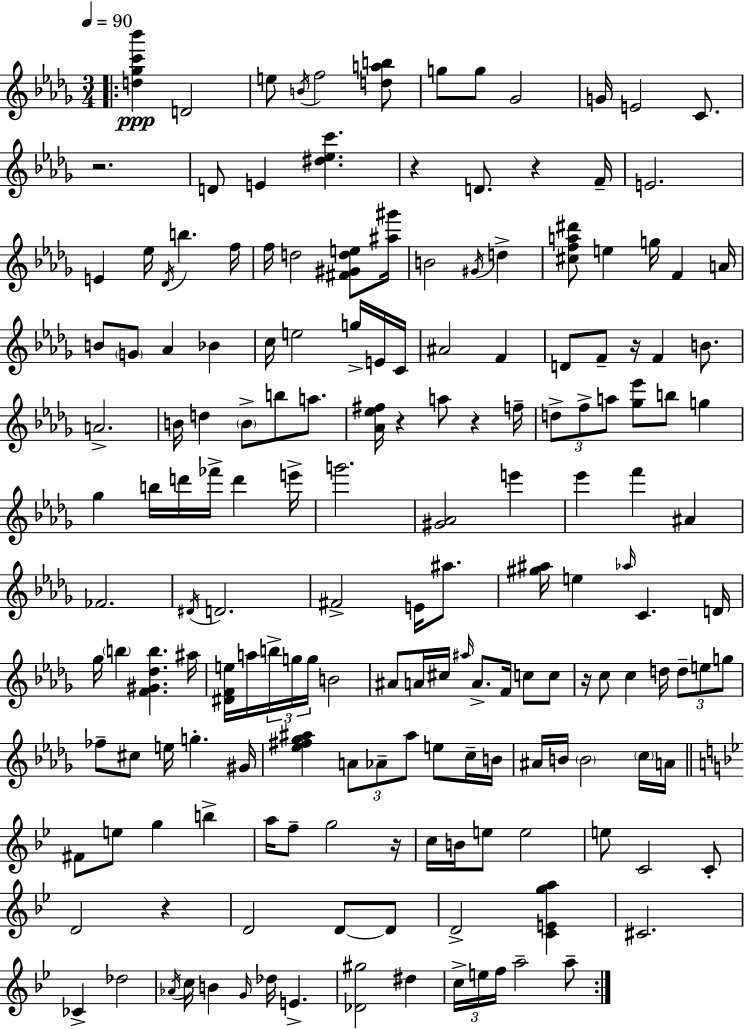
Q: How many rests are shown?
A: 9